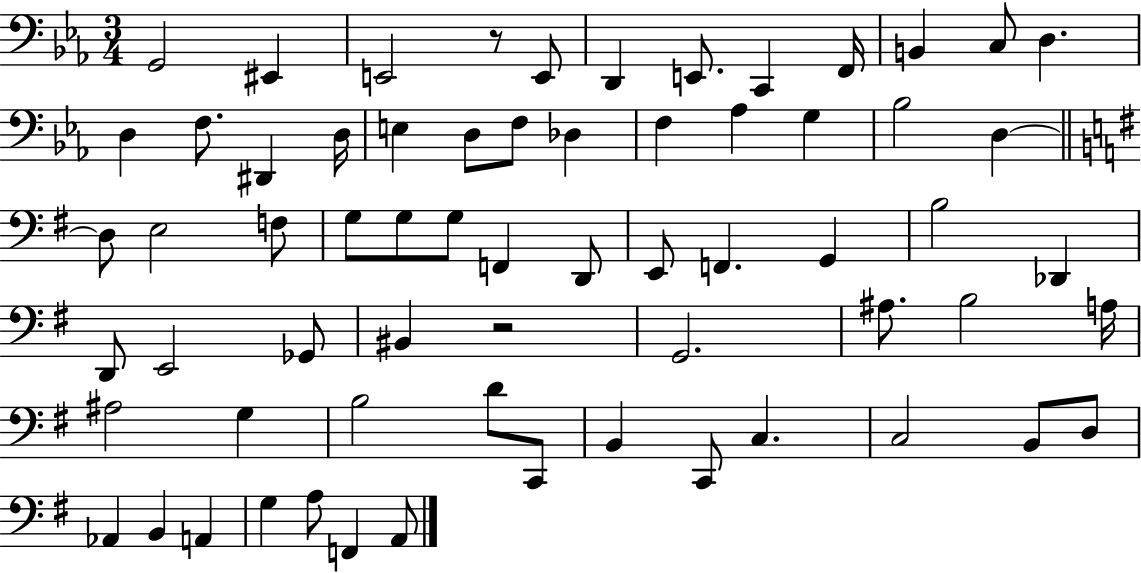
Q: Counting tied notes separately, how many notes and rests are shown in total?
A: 65